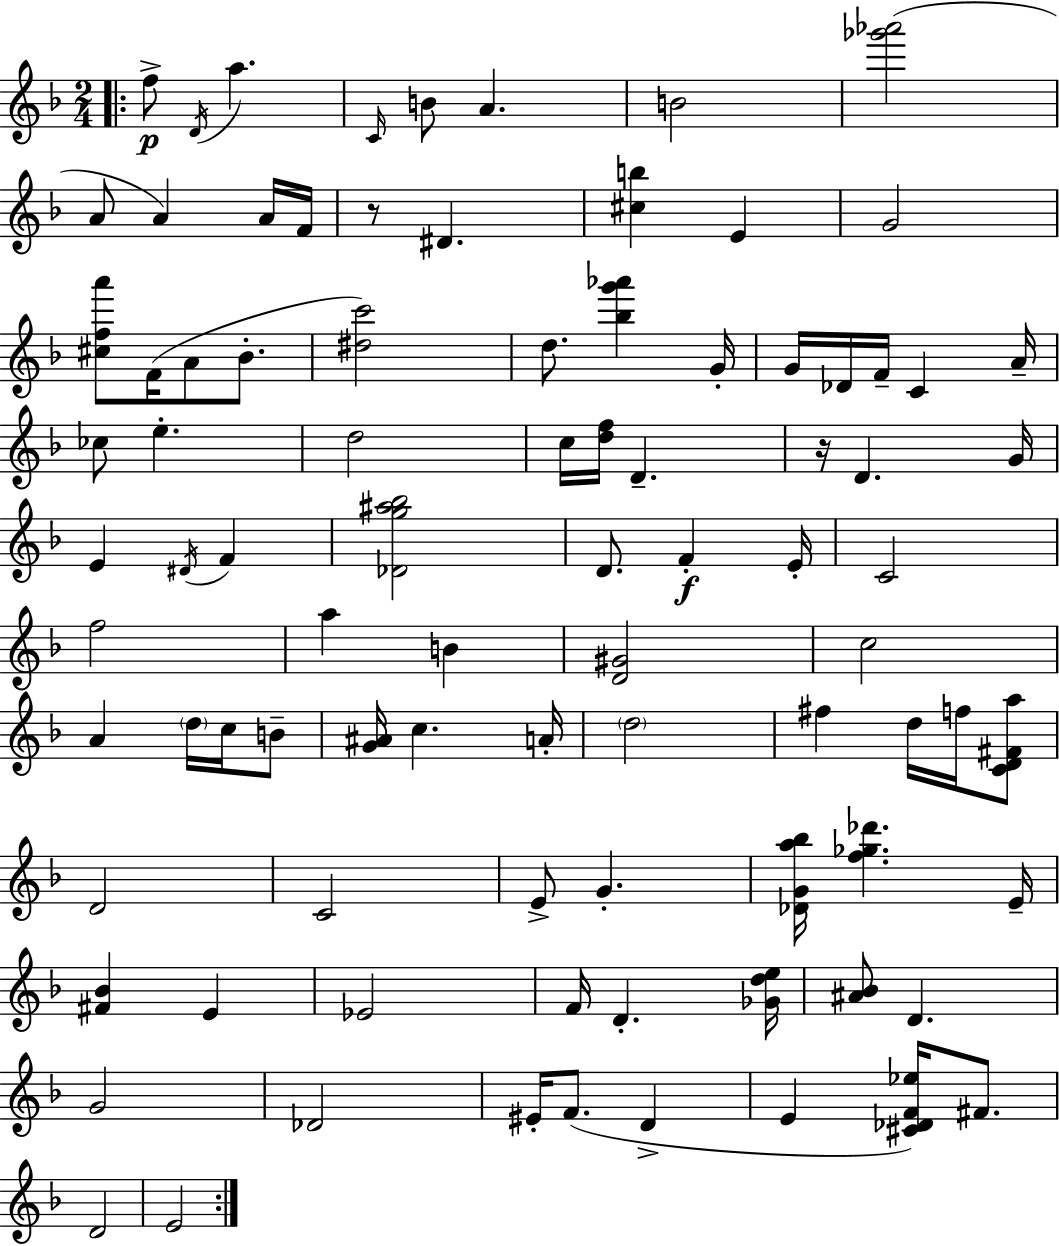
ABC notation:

X:1
T:
M:2/4
L:1/8
K:F
|: !p!!accent!f {/D/2} a3 | {C/2} =B A3 | =B4 | ([_g'_a']4 |
A A2) A/2 F/2 | z ^D3 | [^c=b]2 E2 | G4 |
[^cfa'] (F/2 A .B3/2 | [^dc']4) | d3/2 [bg'_a']2 .G/2 | G/2 _D/2 !tenuto!F/2 C2 !tenuto!A/2 |
_c .e3 | d4 | c/2 [df]/2 !tenuto!D3 | z/2 D3 G/2 |
E2 {/^D/2} F2 | [_Dg^ab]4 | D3/2 !f!.F2 .E/2 | C4 |
f4 | a2 =B2 | [D^G]4 | c4 |
A2 d/2 c/2 !tenuto!=B | [G^A]/2 c3 .=A/2 | d4 | ^f2 d/2 =f/2 [CD^Fa] |
D4 | C4 | !accent!E .G3 | [_DGab]/2 [f_g_d']3 !tenuto!E/2 |
[^FB]2 E2 | _E4 | F/2 .D3 [_Gde]/2 | [^AB] D3 |
G4 | _D4 | .^E/2 (F3/2 !accent!D2 | E2 [^C_DF_e]/2) ^F3/2 |
D4 | E4 :|